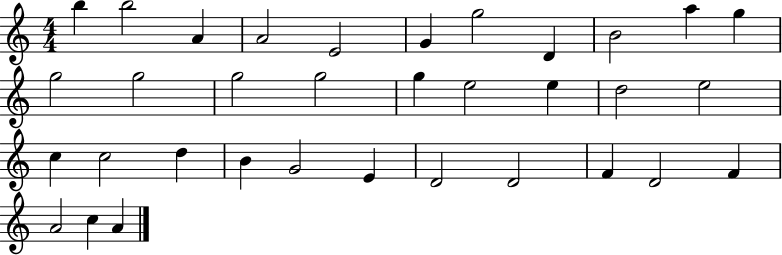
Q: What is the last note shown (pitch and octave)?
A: A4